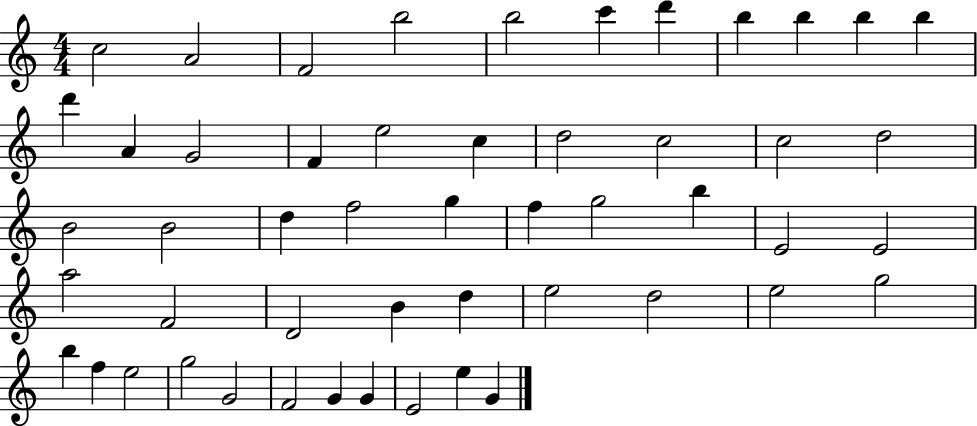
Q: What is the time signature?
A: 4/4